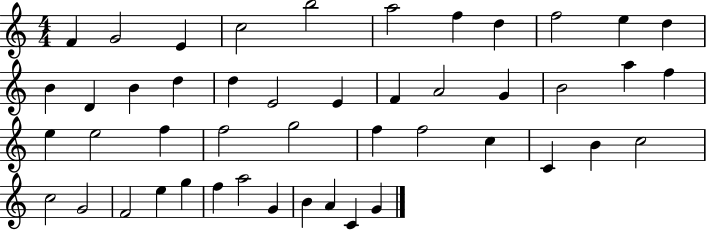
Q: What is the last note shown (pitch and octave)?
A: G4